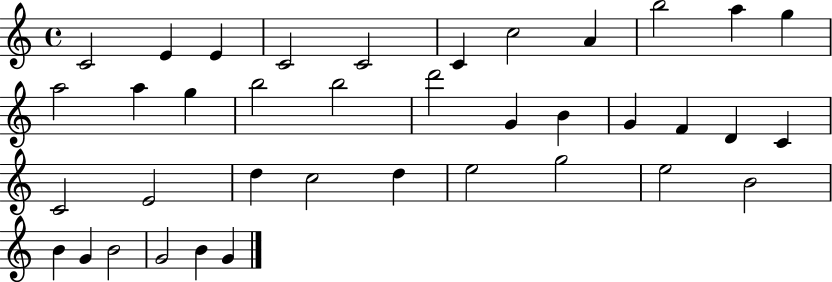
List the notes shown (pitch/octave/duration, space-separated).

C4/h E4/q E4/q C4/h C4/h C4/q C5/h A4/q B5/h A5/q G5/q A5/h A5/q G5/q B5/h B5/h D6/h G4/q B4/q G4/q F4/q D4/q C4/q C4/h E4/h D5/q C5/h D5/q E5/h G5/h E5/h B4/h B4/q G4/q B4/h G4/h B4/q G4/q